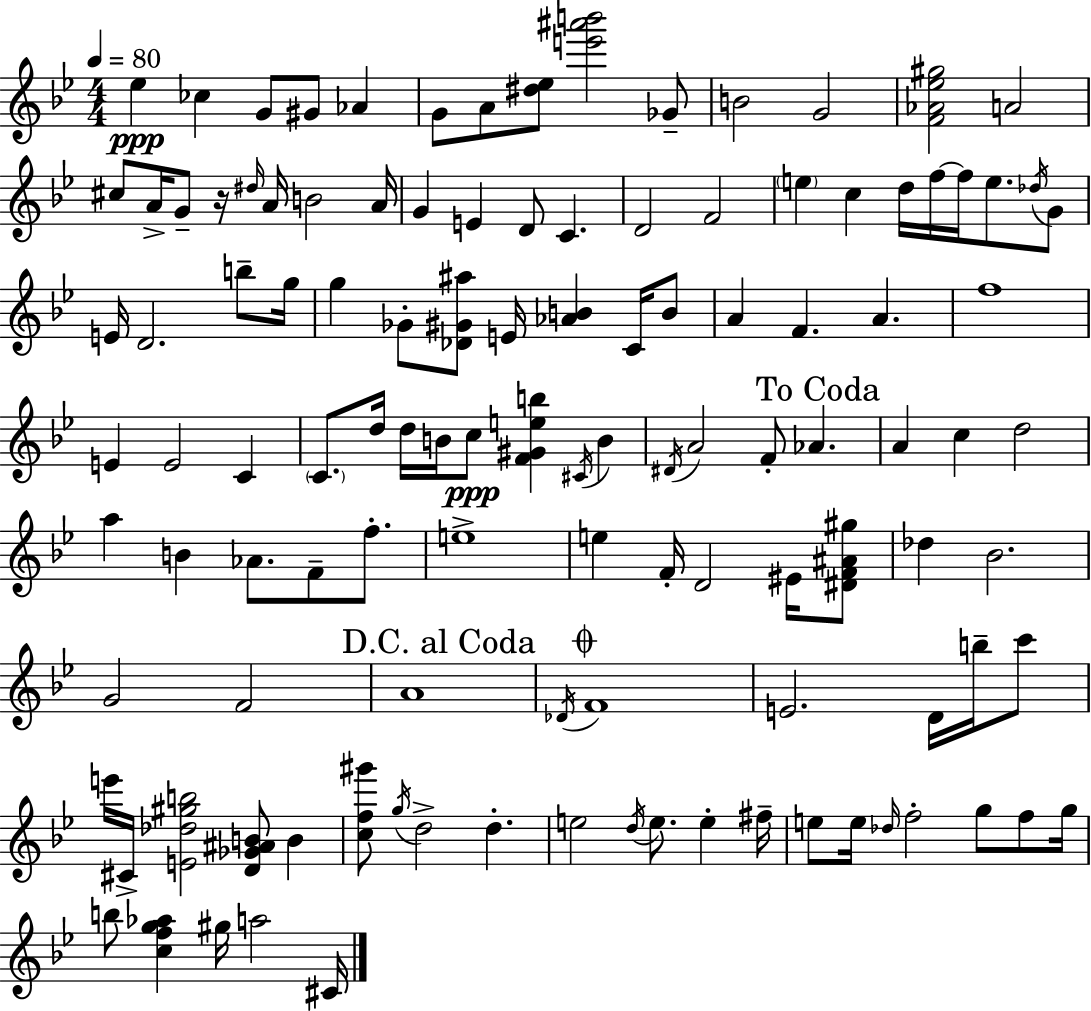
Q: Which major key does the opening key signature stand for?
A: Bb major